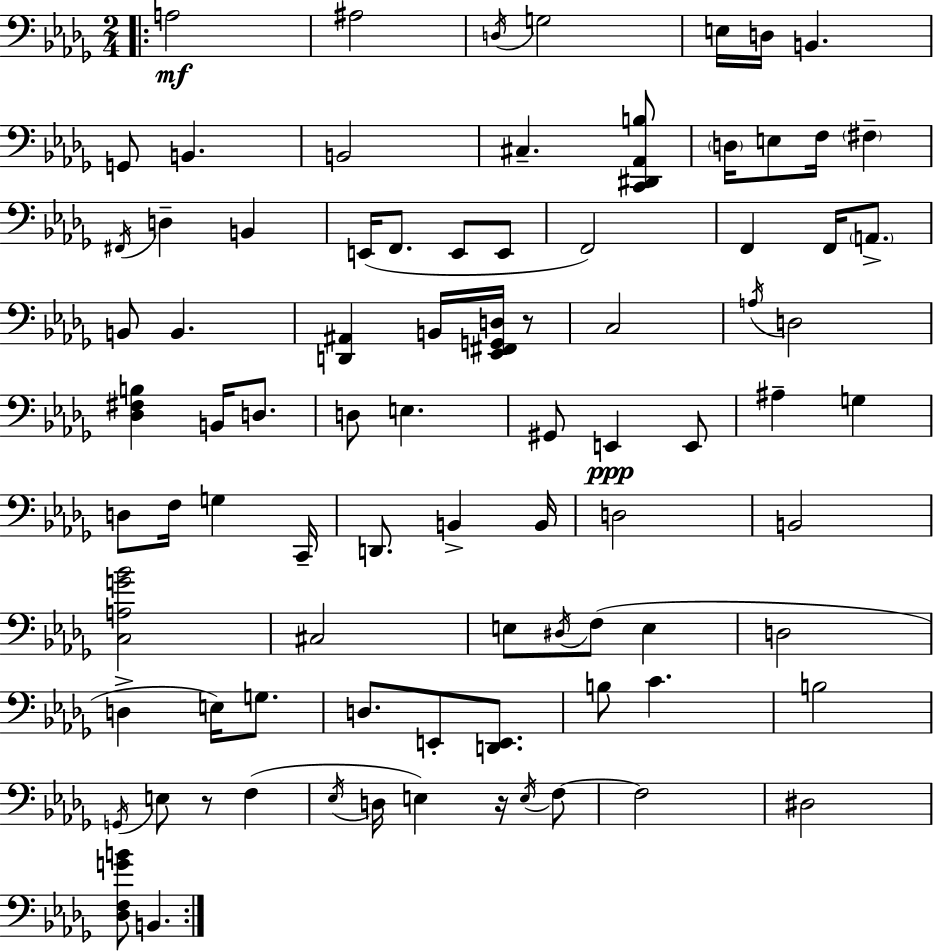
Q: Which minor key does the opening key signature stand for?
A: Bb minor